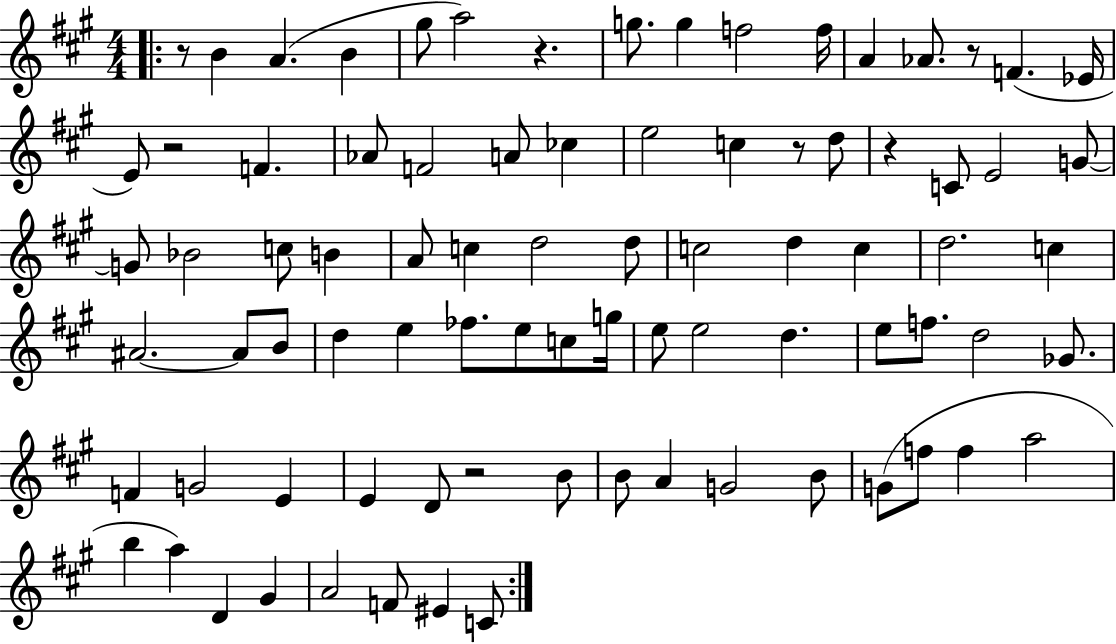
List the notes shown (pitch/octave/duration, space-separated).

R/e B4/q A4/q. B4/q G#5/e A5/h R/q. G5/e. G5/q F5/h F5/s A4/q Ab4/e. R/e F4/q. Eb4/s E4/e R/h F4/q. Ab4/e F4/h A4/e Cb5/q E5/h C5/q R/e D5/e R/q C4/e E4/h G4/e G4/e Bb4/h C5/e B4/q A4/e C5/q D5/h D5/e C5/h D5/q C5/q D5/h. C5/q A#4/h. A#4/e B4/e D5/q E5/q Fb5/e. E5/e C5/e G5/s E5/e E5/h D5/q. E5/e F5/e. D5/h Gb4/e. F4/q G4/h E4/q E4/q D4/e R/h B4/e B4/e A4/q G4/h B4/e G4/e F5/e F5/q A5/h B5/q A5/q D4/q G#4/q A4/h F4/e E#4/q C4/e